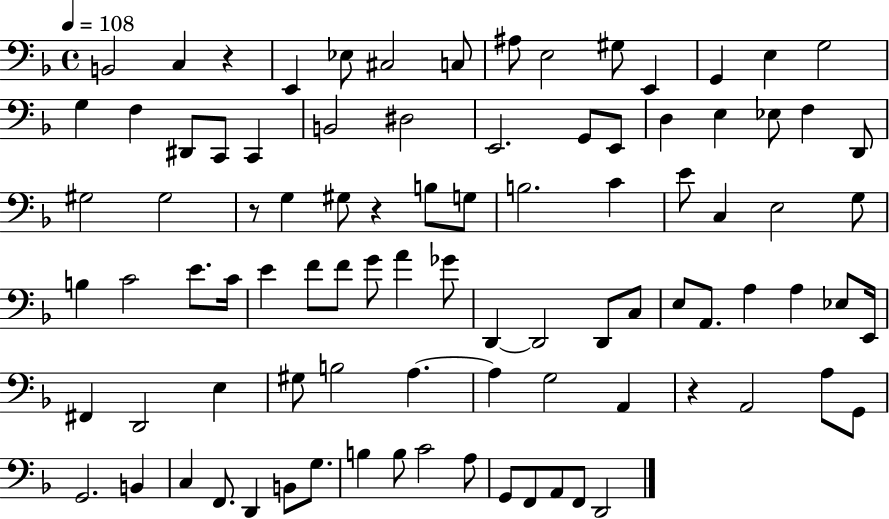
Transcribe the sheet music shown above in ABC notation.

X:1
T:
M:C
L:1/8
Q:1/4=108
K:F clef=bass
=B,,4 C,2 z2 | E,,2 _E, ^C,4 =C, | ^A, E,4 ^G, E,,2 | G,,2 E,2 G,4 |
G,2 F,2 ^D,, C,, C,,2 | =B,,4 ^D,4 | E,,6 G,, E,, | D,2 E,2 _E, F,2 D,, |
^G,4 ^G,4 | z G,2 ^G, z2 =B, =G, | =B,6 C2 | E C,2 E,4 G, |
=B,2 C4 E3/2 C/2 | E2 F F G A2 _G | D,,2- D,,4 D,, C, | E, A,,3/2 A,2 A,2 _E, =E,,/2 |
^F,,2 D,,4 E,2 | ^G, =B,4 A,3- | A,2 G,4 A,,2 | z2 A,,4 A, G,, |
G,,6 =B,,2 | C,2 F,,3/2 D,,2 =B,, G,3/2 | =B,2 =B, C4 A, | G,, F,, A,, F,, D,,4 |]